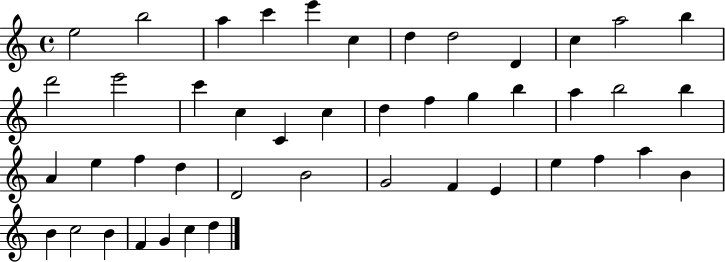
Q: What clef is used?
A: treble